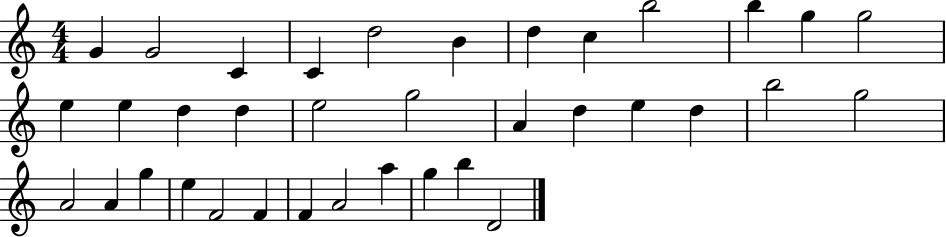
G4/q G4/h C4/q C4/q D5/h B4/q D5/q C5/q B5/h B5/q G5/q G5/h E5/q E5/q D5/q D5/q E5/h G5/h A4/q D5/q E5/q D5/q B5/h G5/h A4/h A4/q G5/q E5/q F4/h F4/q F4/q A4/h A5/q G5/q B5/q D4/h